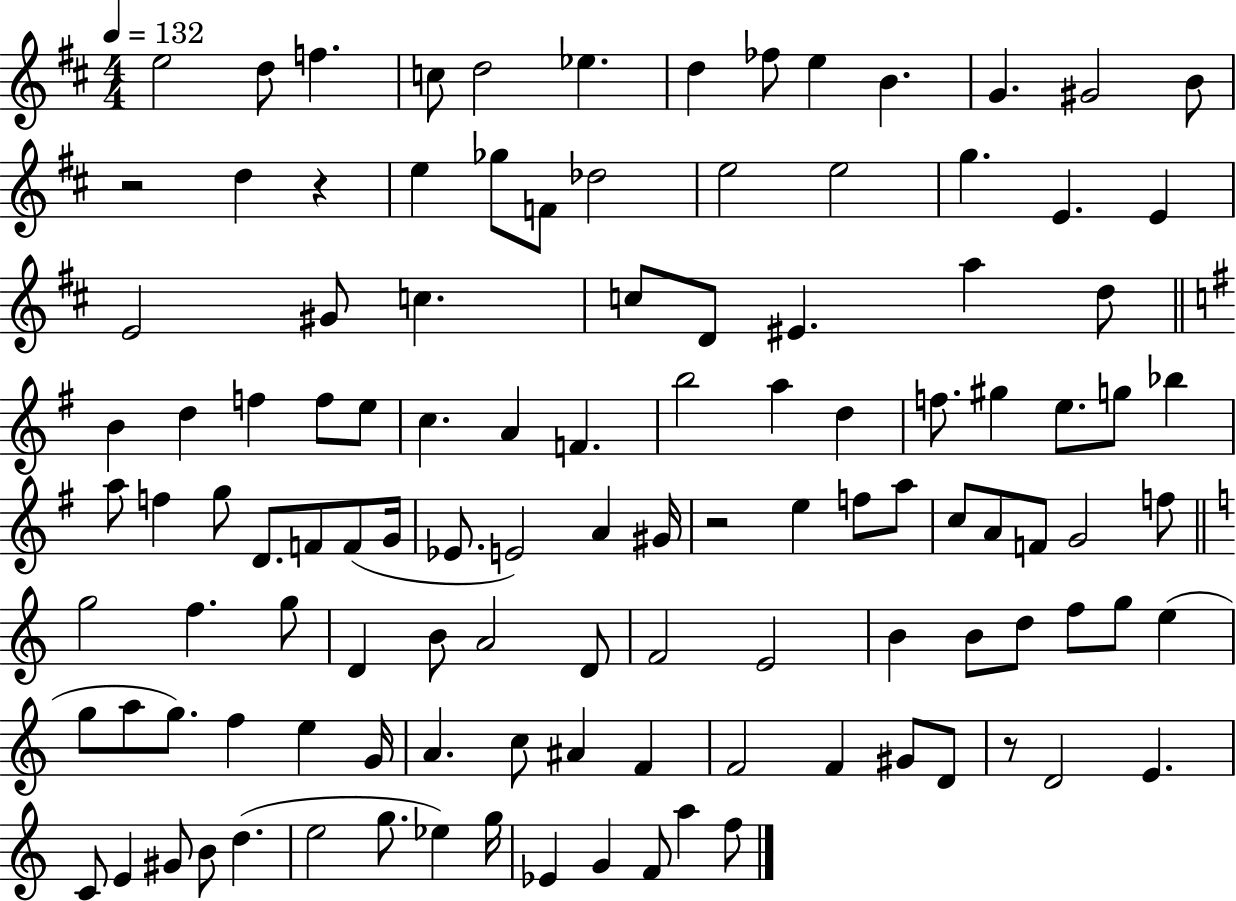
{
  \clef treble
  \numericTimeSignature
  \time 4/4
  \key d \major
  \tempo 4 = 132
  e''2 d''8 f''4. | c''8 d''2 ees''4. | d''4 fes''8 e''4 b'4. | g'4. gis'2 b'8 | \break r2 d''4 r4 | e''4 ges''8 f'8 des''2 | e''2 e''2 | g''4. e'4. e'4 | \break e'2 gis'8 c''4. | c''8 d'8 eis'4. a''4 d''8 | \bar "||" \break \key g \major b'4 d''4 f''4 f''8 e''8 | c''4. a'4 f'4. | b''2 a''4 d''4 | f''8. gis''4 e''8. g''8 bes''4 | \break a''8 f''4 g''8 d'8. f'8 f'8( g'16 | ees'8. e'2) a'4 gis'16 | r2 e''4 f''8 a''8 | c''8 a'8 f'8 g'2 f''8 | \break \bar "||" \break \key c \major g''2 f''4. g''8 | d'4 b'8 a'2 d'8 | f'2 e'2 | b'4 b'8 d''8 f''8 g''8 e''4( | \break g''8 a''8 g''8.) f''4 e''4 g'16 | a'4. c''8 ais'4 f'4 | f'2 f'4 gis'8 d'8 | r8 d'2 e'4. | \break c'8 e'4 gis'8 b'8 d''4.( | e''2 g''8. ees''4) g''16 | ees'4 g'4 f'8 a''4 f''8 | \bar "|."
}